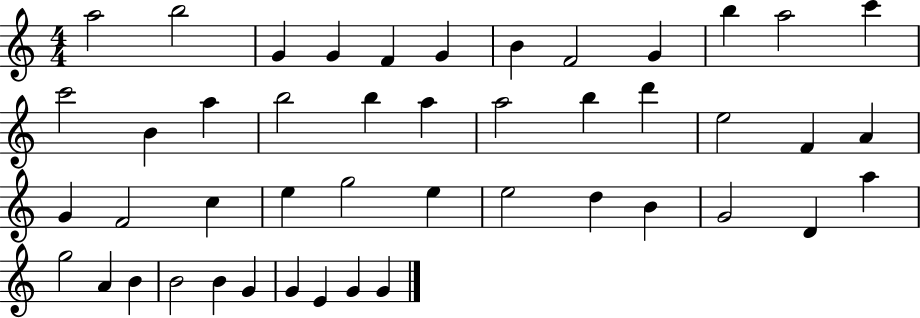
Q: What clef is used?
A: treble